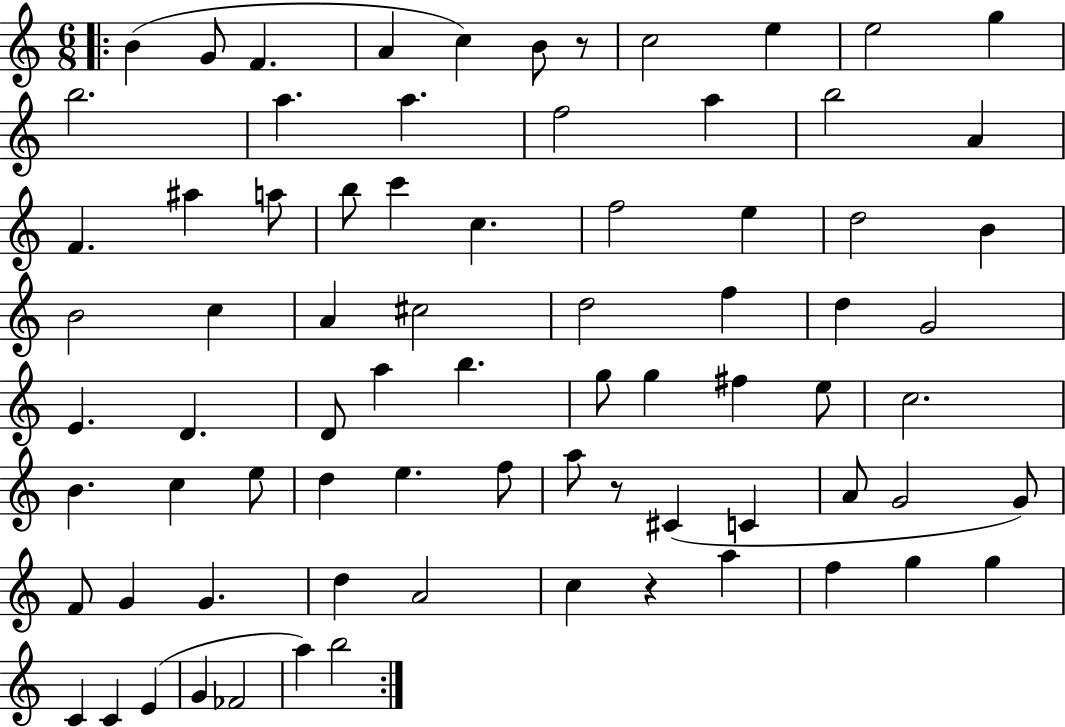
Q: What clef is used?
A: treble